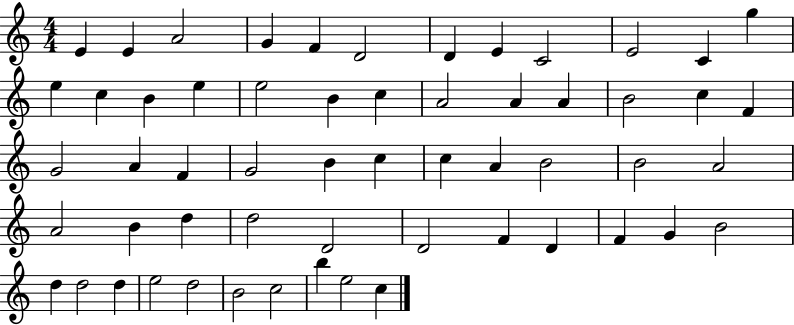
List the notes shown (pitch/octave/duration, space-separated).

E4/q E4/q A4/h G4/q F4/q D4/h D4/q E4/q C4/h E4/h C4/q G5/q E5/q C5/q B4/q E5/q E5/h B4/q C5/q A4/h A4/q A4/q B4/h C5/q F4/q G4/h A4/q F4/q G4/h B4/q C5/q C5/q A4/q B4/h B4/h A4/h A4/h B4/q D5/q D5/h D4/h D4/h F4/q D4/q F4/q G4/q B4/h D5/q D5/h D5/q E5/h D5/h B4/h C5/h B5/q E5/h C5/q